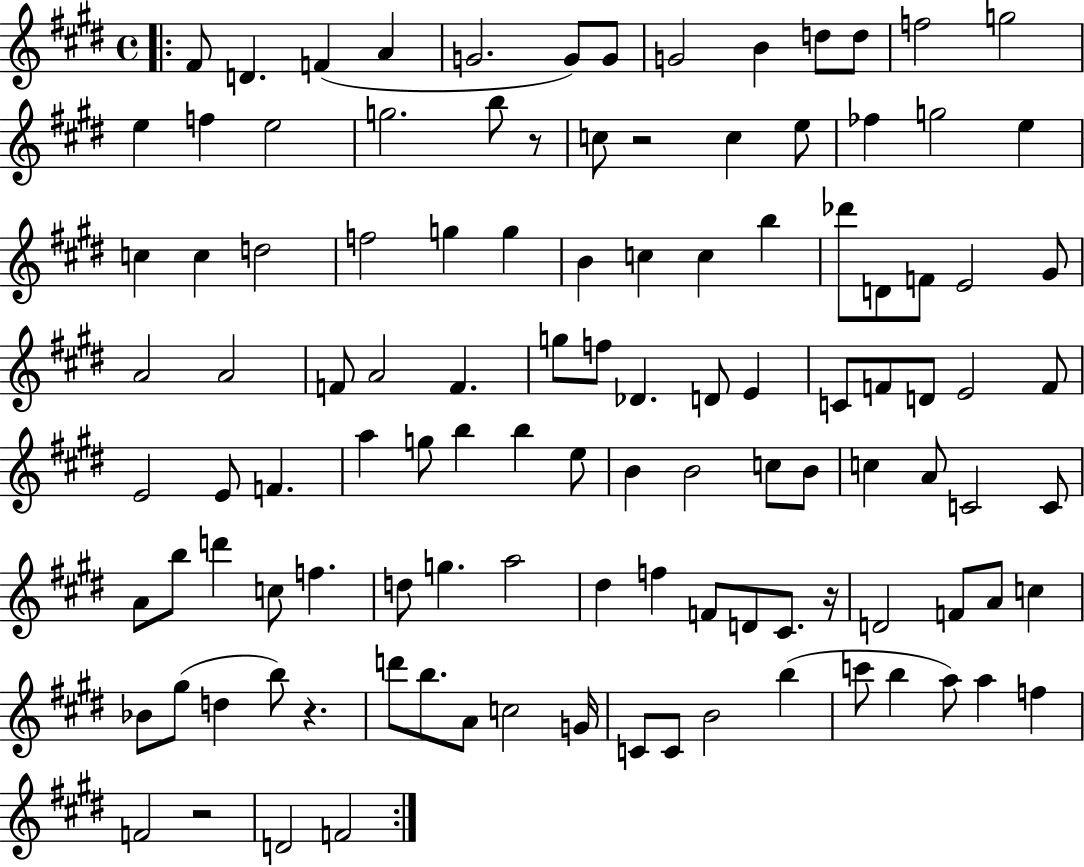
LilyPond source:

{
  \clef treble
  \time 4/4
  \defaultTimeSignature
  \key e \major
  \repeat volta 2 { \bar ".|:" fis'8 d'4. f'4( a'4 | g'2. g'8) g'8 | g'2 b'4 d''8 d''8 | f''2 g''2 | \break e''4 f''4 e''2 | g''2. b''8 r8 | c''8 r2 c''4 e''8 | fes''4 g''2 e''4 | \break c''4 c''4 d''2 | f''2 g''4 g''4 | b'4 c''4 c''4 b''4 | des'''8 d'8 f'8 e'2 gis'8 | \break a'2 a'2 | f'8 a'2 f'4. | g''8 f''8 des'4. d'8 e'4 | c'8 f'8 d'8 e'2 f'8 | \break e'2 e'8 f'4. | a''4 g''8 b''4 b''4 e''8 | b'4 b'2 c''8 b'8 | c''4 a'8 c'2 c'8 | \break a'8 b''8 d'''4 c''8 f''4. | d''8 g''4. a''2 | dis''4 f''4 f'8 d'8 cis'8. r16 | d'2 f'8 a'8 c''4 | \break bes'8 gis''8( d''4 b''8) r4. | d'''8 b''8. a'8 c''2 g'16 | c'8 c'8 b'2 b''4( | c'''8 b''4 a''8) a''4 f''4 | \break f'2 r2 | d'2 f'2 | }
}